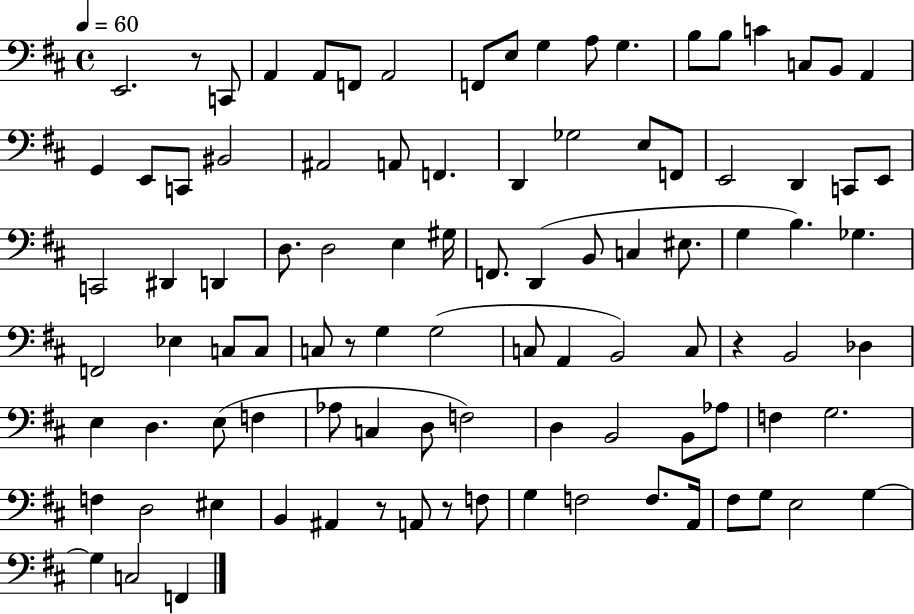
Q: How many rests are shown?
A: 5